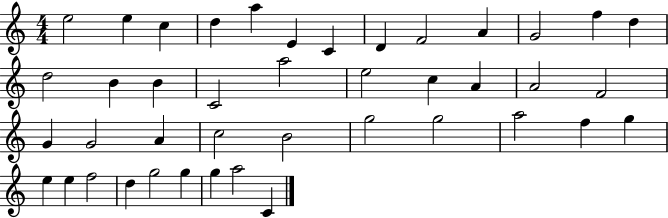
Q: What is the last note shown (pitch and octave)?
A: C4